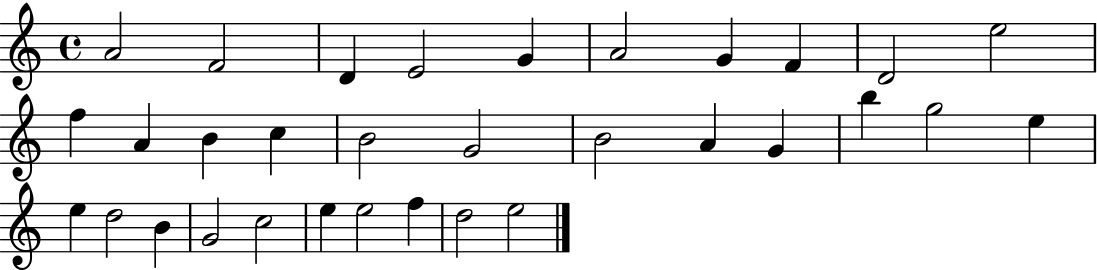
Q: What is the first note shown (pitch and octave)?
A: A4